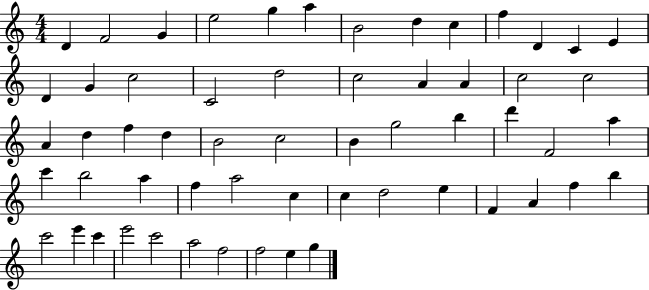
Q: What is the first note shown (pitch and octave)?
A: D4